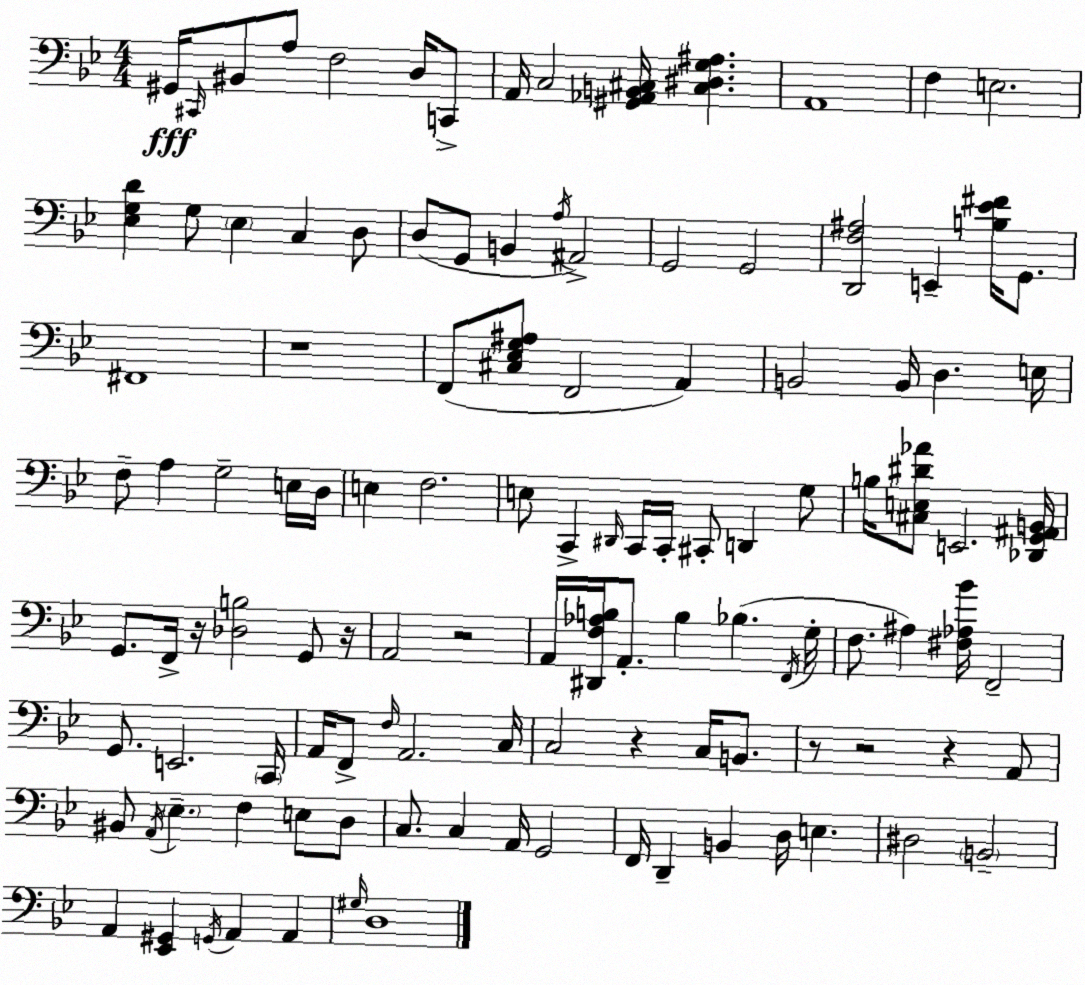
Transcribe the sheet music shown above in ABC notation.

X:1
T:
M:4/4
L:1/8
K:Gm clef=bass
!fff!^G,,/2 {^C,,/2} ^B,, A, F,4 D,/2 !accent!=C,, | A,,/2 C,4 [^G,,_A,,=B,,^C,]/2 [^C,^D,=G,^A,]3 | A,,8 | F,2 =E,6 |
[E,G,D]2 G, E,2 C,2 D, | (D, G,, =B,,2 {/A,/2} !accent!^A,,4) | G,,4 G,,4 | [D,,F,^A,]4 !tenuto!=E,,2 [=B,_E^F]/2 G,,3/2 |
^F,,8 | z8 | (F,, [^C,E,G,^A,] F,,4 =A,,2) | =B,,4 =B,,/2 D,3 =E,/2 |
!tenuto!F, A,2 !tenuto!G,4 =E,/2 D,/2 | =E,2 F,6 | =E, !accent!C,,2 {^D,,/2} C,,/2 .C,,/2 .^C,, =D,,2 G, | =B,/2 [^C,=E,^D_A] =E,,6 [_D,,G,,^A,,=B,,]/2 |
G,,3/2 !accent!F,,/2 z/2 [_D,=B,]4 G,, z/2 | A,,4 z4 | A,,/2 [^D,,F,_A,=B,]/2 .=A,,3/2 =B,2 (_B,3 {/F,,/2} .G,/2 | F,3/2 ^A,2) [^F,_A,B]/2 !tenuto!=F,,4 |
G,,3/2 =E,,6 C,,/2 | A,,/2 !accent!F,, {F,/2} A,,6 C,/2 | C,4 z2 C,/2 =B,,3/2 | z z4 z2 A,, |
^B,, {/A,,/2} !tenuto!E,3 F,2 =E, D, | C,3/2 C,2 A,,/2 G,,4 | F,,/2 !tenuto!D,,2 =B,,2 D,/2 =E,3 | ^D,4 !tenuto!=B,,4 |
A,,2 [E,,^G,,]2 {/=G,,/2} A,,2 A,,2 | {^G,/2} D,8 |]